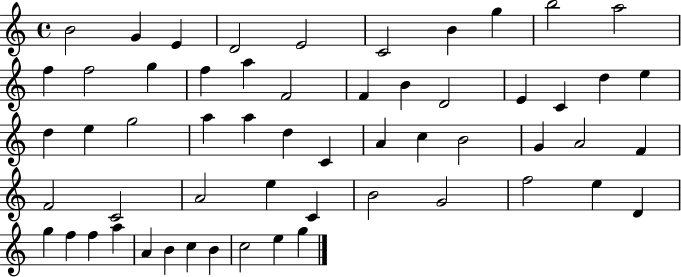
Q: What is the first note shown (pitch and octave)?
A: B4